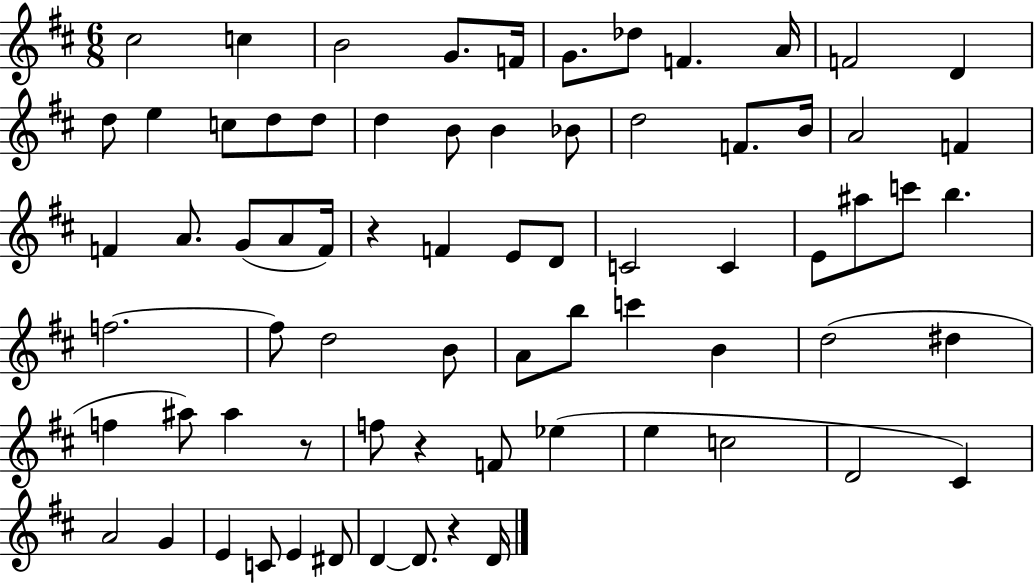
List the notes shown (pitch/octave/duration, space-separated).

C#5/h C5/q B4/h G4/e. F4/s G4/e. Db5/e F4/q. A4/s F4/h D4/q D5/e E5/q C5/e D5/e D5/e D5/q B4/e B4/q Bb4/e D5/h F4/e. B4/s A4/h F4/q F4/q A4/e. G4/e A4/e F4/s R/q F4/q E4/e D4/e C4/h C4/q E4/e A#5/e C6/e B5/q. F5/h. F5/e D5/h B4/e A4/e B5/e C6/q B4/q D5/h D#5/q F5/q A#5/e A#5/q R/e F5/e R/q F4/e Eb5/q E5/q C5/h D4/h C#4/q A4/h G4/q E4/q C4/e E4/q D#4/e D4/q D4/e. R/q D4/s